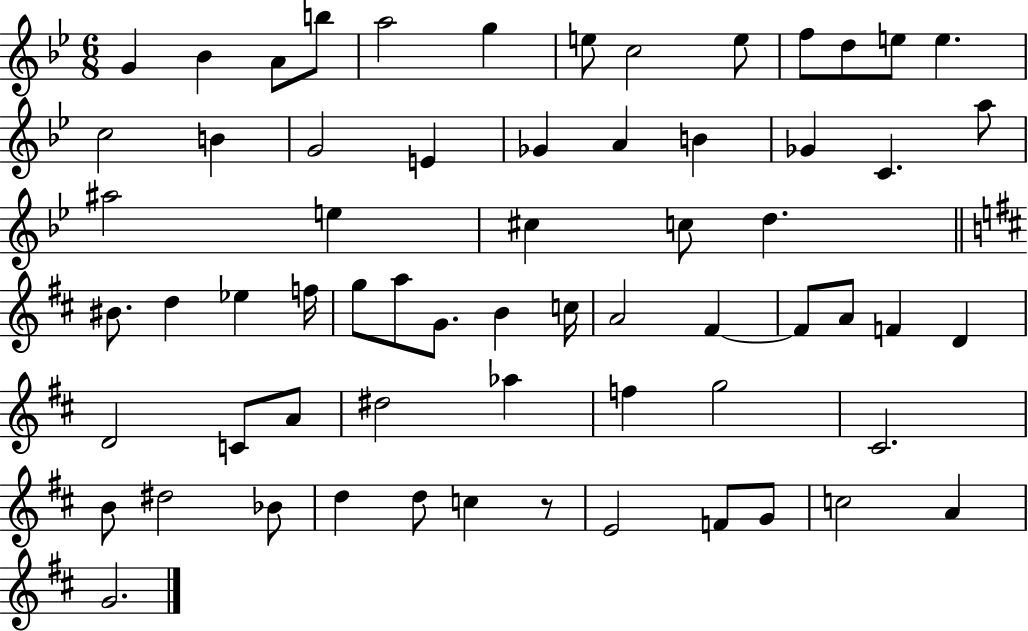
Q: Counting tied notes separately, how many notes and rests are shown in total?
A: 64